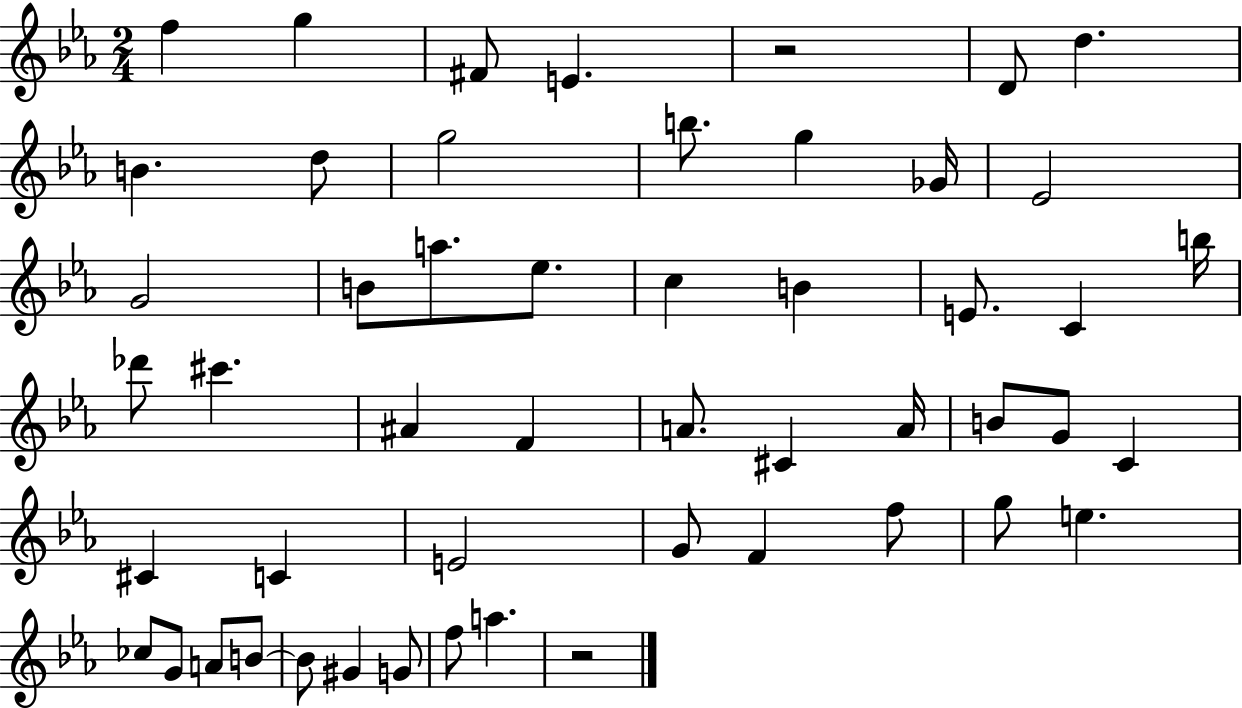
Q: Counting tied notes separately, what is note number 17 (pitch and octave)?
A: Eb5